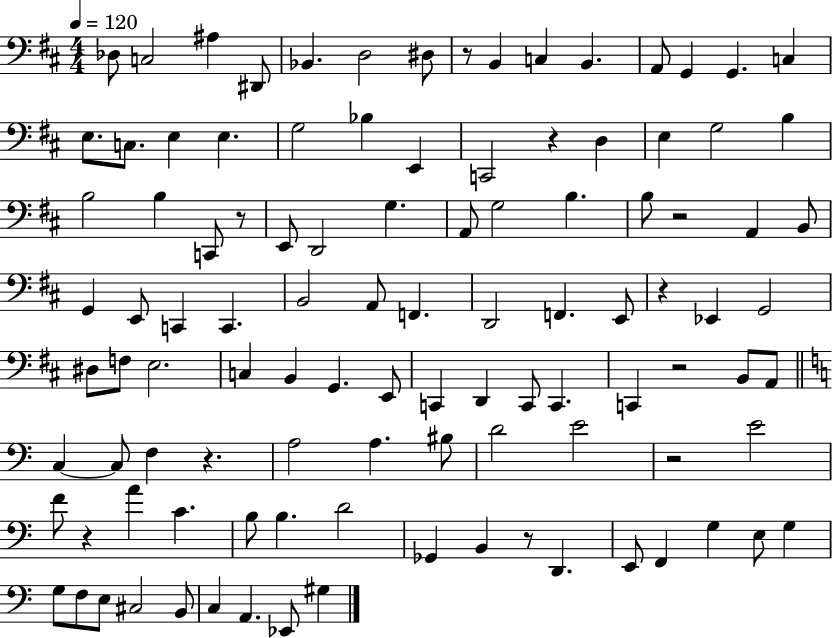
X:1
T:
M:4/4
L:1/8
Q:1/4=120
K:D clef=bass
_D, =C,4 ^A,2 ^D,, | _B,,3 D,4 ^D, | z B,,2 =C,2 B,,3 | A,, G,,2 G,,3 =C,2 |
E,3/2 =C,3/2 E,2 E,3 | G,4 _B,2 E,,2 | =C,,4 z2 D,2 | E,2 G,4 B,2 |
B,4 B,2 =C,, z | E,, D,,4 G,3 | A,, G,4 B,3 | B, z4 A,,2 B,, |
G,,2 E,, =C,,2 =C,,3 | B,,4 A,, =F,,3 | D,,4 =F,,3 E,, | z2 _E,,2 G,,4 |
^D, =F, E,6 | =C,2 B,,2 G,,3 E,, | =C,,2 D,,2 =C,, =C,,3 | =C,,2 z4 B,, A,, ||
K:C clef=bass
C,2- C, F,2 z3 | A,4 A,3 ^B, | D4 E4 | z4 E4 |
F z2 A2 C3 | B, B,3 D4 | _G,,2 B,,2 z D,,3 | E,, F,,2 G,2 E, G,2 |
G, F, E, ^C,4 B,, | C,2 A,,3 _E,, ^G,2 |]